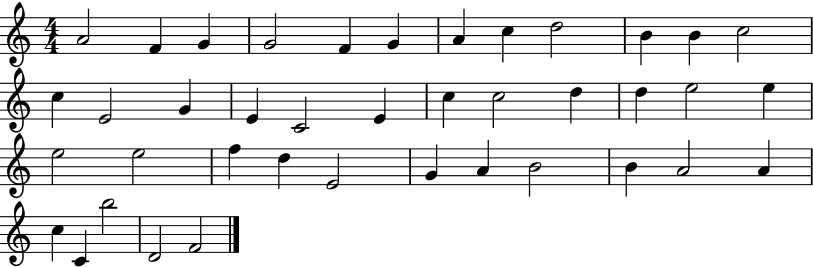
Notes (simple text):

A4/h F4/q G4/q G4/h F4/q G4/q A4/q C5/q D5/h B4/q B4/q C5/h C5/q E4/h G4/q E4/q C4/h E4/q C5/q C5/h D5/q D5/q E5/h E5/q E5/h E5/h F5/q D5/q E4/h G4/q A4/q B4/h B4/q A4/h A4/q C5/q C4/q B5/h D4/h F4/h